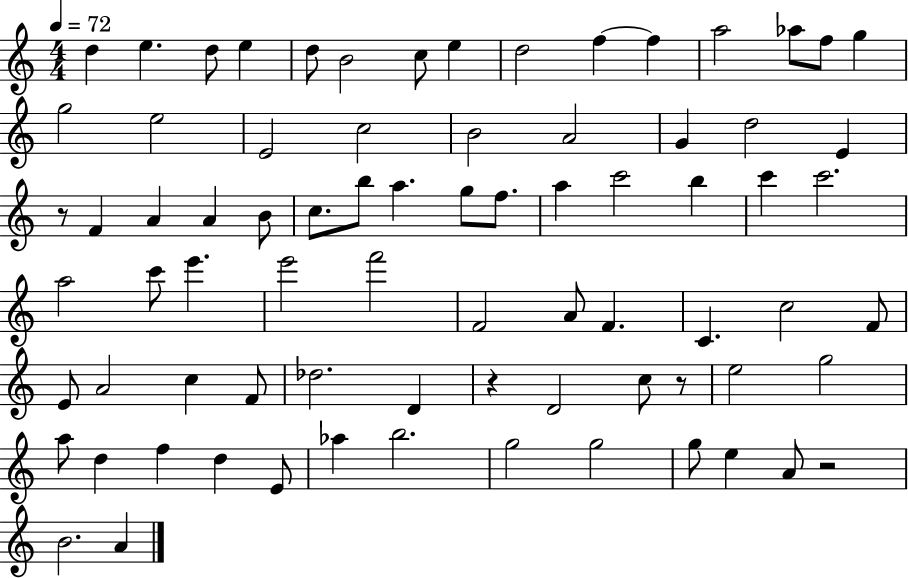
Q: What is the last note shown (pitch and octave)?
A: A4